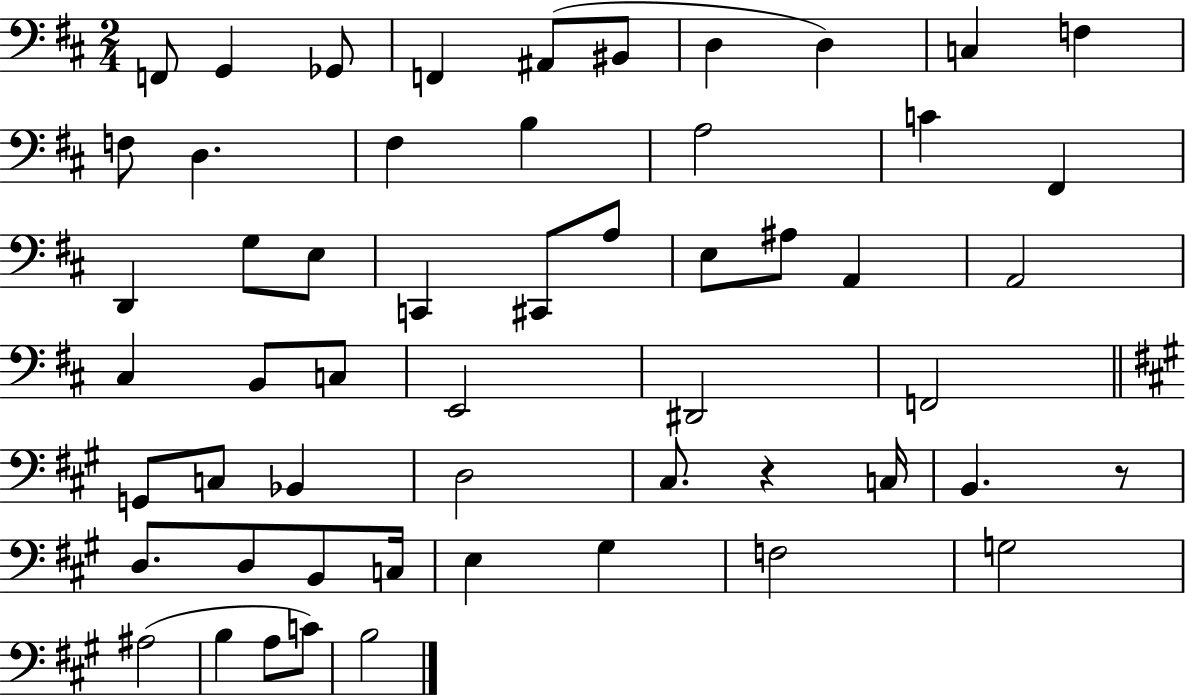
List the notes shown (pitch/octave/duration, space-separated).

F2/e G2/q Gb2/e F2/q A#2/e B#2/e D3/q D3/q C3/q F3/q F3/e D3/q. F#3/q B3/q A3/h C4/q F#2/q D2/q G3/e E3/e C2/q C#2/e A3/e E3/e A#3/e A2/q A2/h C#3/q B2/e C3/e E2/h D#2/h F2/h G2/e C3/e Bb2/q D3/h C#3/e. R/q C3/s B2/q. R/e D3/e. D3/e B2/e C3/s E3/q G#3/q F3/h G3/h A#3/h B3/q A3/e C4/e B3/h